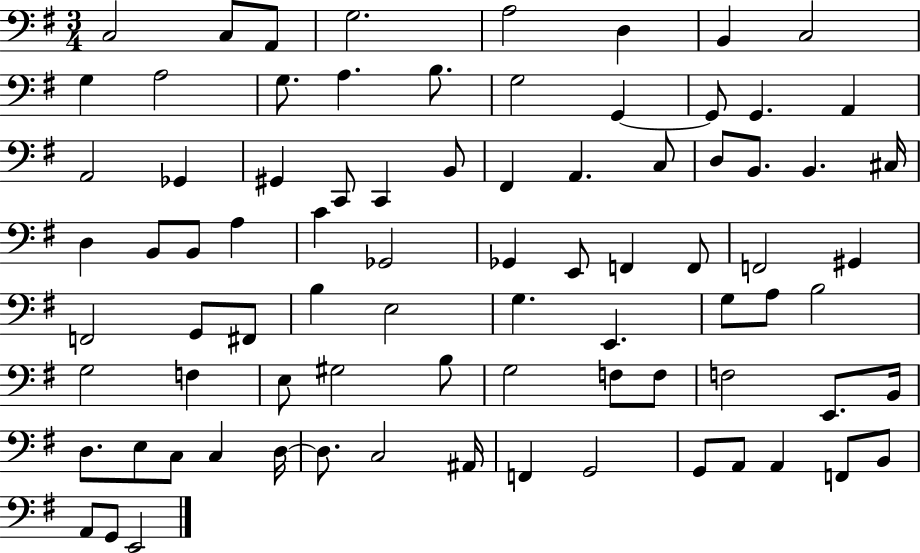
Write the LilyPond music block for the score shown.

{
  \clef bass
  \numericTimeSignature
  \time 3/4
  \key g \major
  c2 c8 a,8 | g2. | a2 d4 | b,4 c2 | \break g4 a2 | g8. a4. b8. | g2 g,4~ | g,8 g,4. a,4 | \break a,2 ges,4 | gis,4 c,8 c,4 b,8 | fis,4 a,4. c8 | d8 b,8. b,4. cis16 | \break d4 b,8 b,8 a4 | c'4 ges,2 | ges,4 e,8 f,4 f,8 | f,2 gis,4 | \break f,2 g,8 fis,8 | b4 e2 | g4. e,4. | g8 a8 b2 | \break g2 f4 | e8 gis2 b8 | g2 f8 f8 | f2 e,8. b,16 | \break d8. e8 c8 c4 d16~ | d8. c2 ais,16 | f,4 g,2 | g,8 a,8 a,4 f,8 b,8 | \break a,8 g,8 e,2 | \bar "|."
}